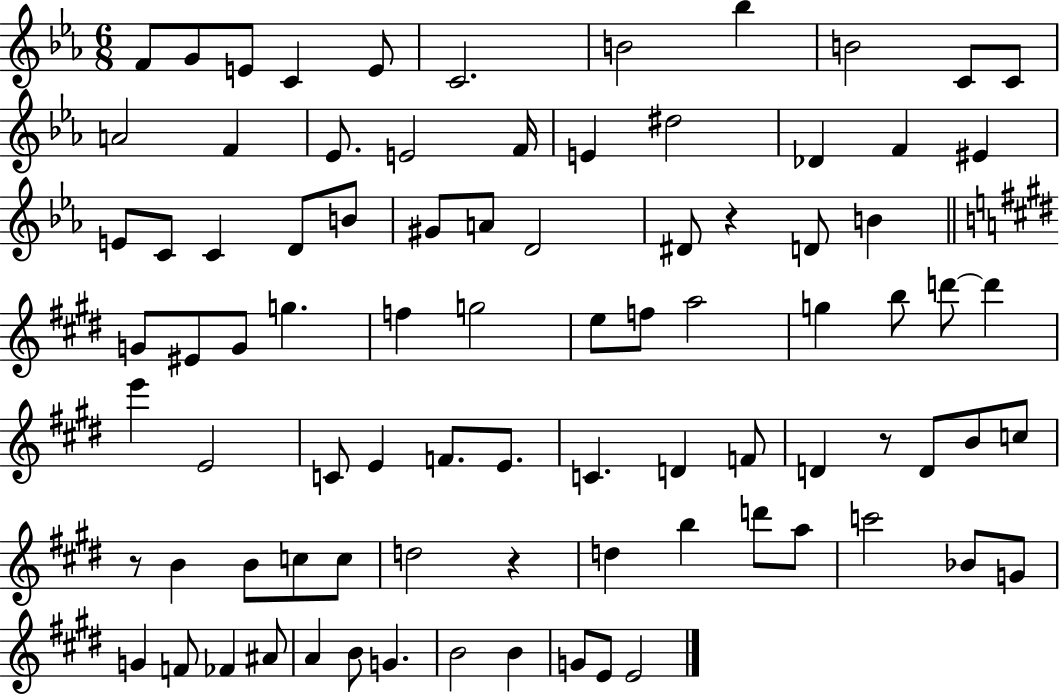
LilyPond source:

{
  \clef treble
  \numericTimeSignature
  \time 6/8
  \key ees \major
  f'8 g'8 e'8 c'4 e'8 | c'2. | b'2 bes''4 | b'2 c'8 c'8 | \break a'2 f'4 | ees'8. e'2 f'16 | e'4 dis''2 | des'4 f'4 eis'4 | \break e'8 c'8 c'4 d'8 b'8 | gis'8 a'8 d'2 | dis'8 r4 d'8 b'4 | \bar "||" \break \key e \major g'8 eis'8 g'8 g''4. | f''4 g''2 | e''8 f''8 a''2 | g''4 b''8 d'''8~ d'''4 | \break e'''4 e'2 | c'8 e'4 f'8. e'8. | c'4. d'4 f'8 | d'4 r8 d'8 b'8 c''8 | \break r8 b'4 b'8 c''8 c''8 | d''2 r4 | d''4 b''4 d'''8 a''8 | c'''2 bes'8 g'8 | \break g'4 f'8 fes'4 ais'8 | a'4 b'8 g'4. | b'2 b'4 | g'8 e'8 e'2 | \break \bar "|."
}